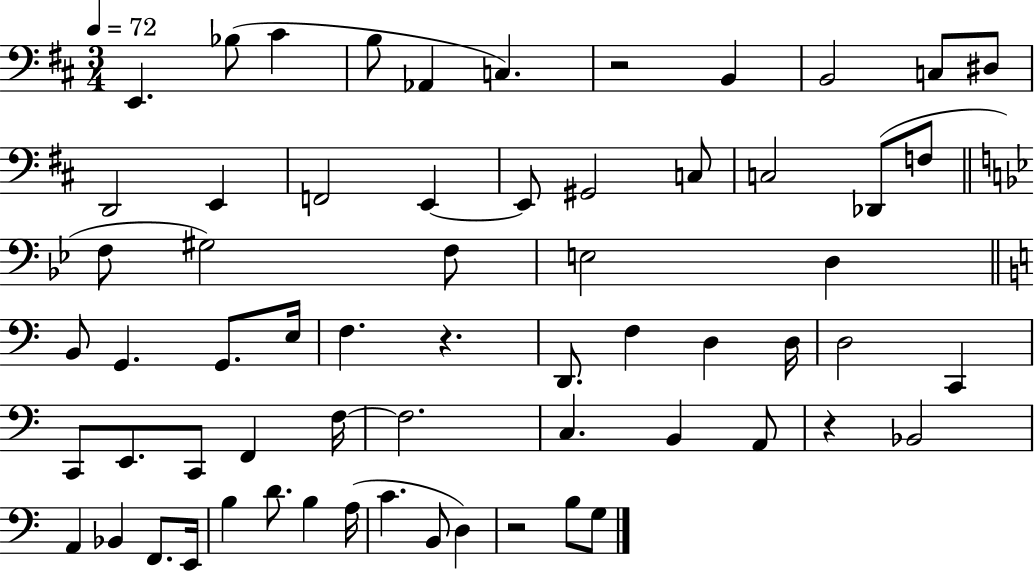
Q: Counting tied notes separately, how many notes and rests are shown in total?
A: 63